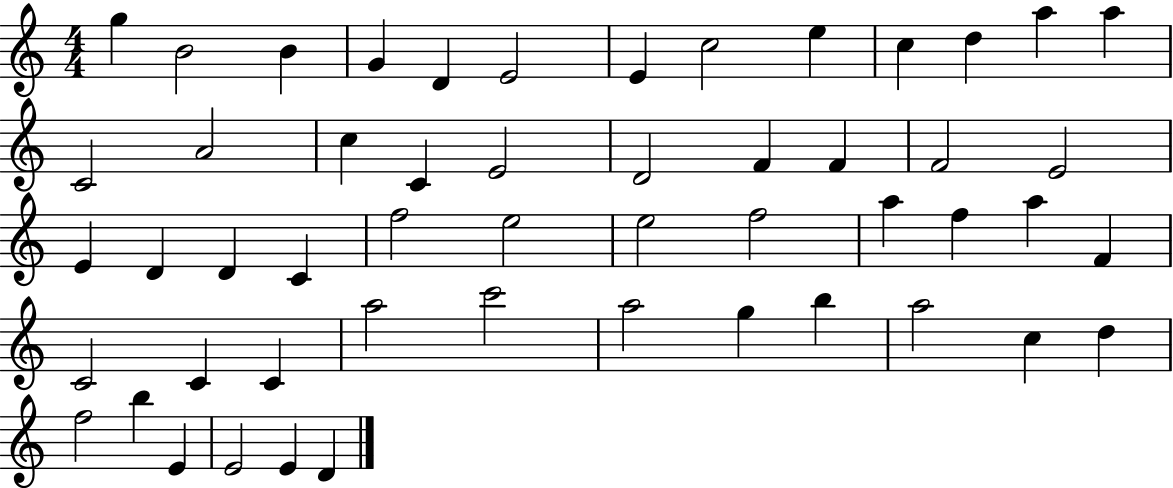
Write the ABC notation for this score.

X:1
T:
M:4/4
L:1/8
K:C
g2 B4 B2 | G2 D2 E4 | E2 c4 e2 | c2 d2 a2 a2 |
C4 A4 | c2 C2 E4 | D4 F2 F2 | F4 E4 |
E2 D2 D2 C2 | f4 e4 | e4 f4 | a2 f2 a2 F2 |
C4 C2 C2 | a4 c'4 | a4 g2 b2 | a4 c2 d2 |
f4 b2 E2 | E4 E2 D2 |]